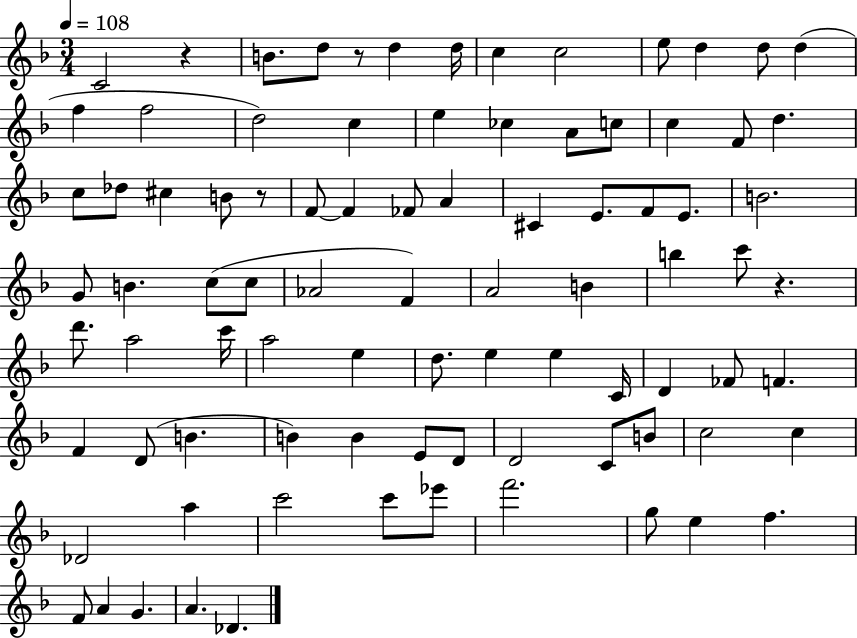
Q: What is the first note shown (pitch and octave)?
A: C4